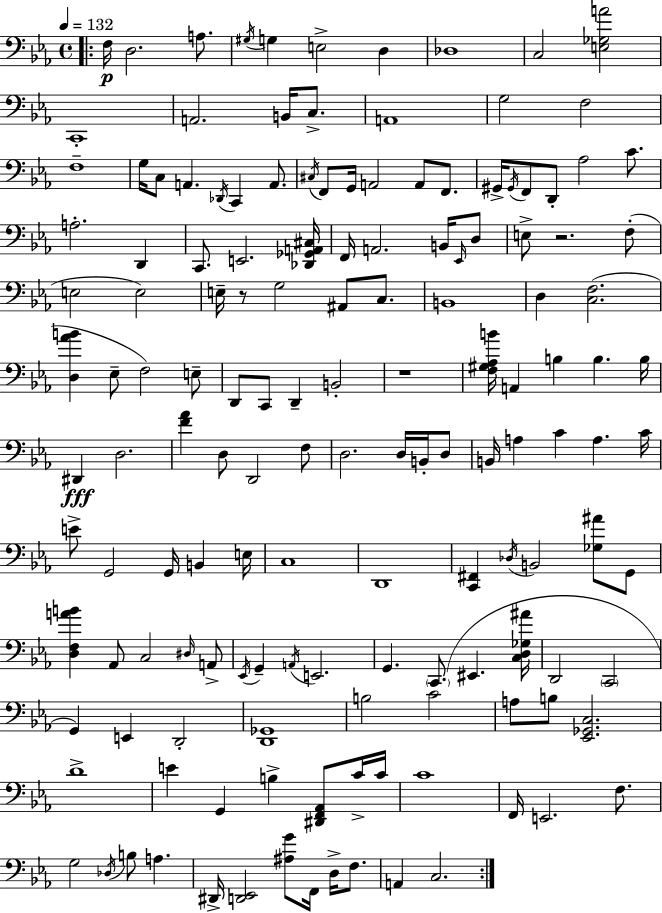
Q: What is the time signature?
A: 4/4